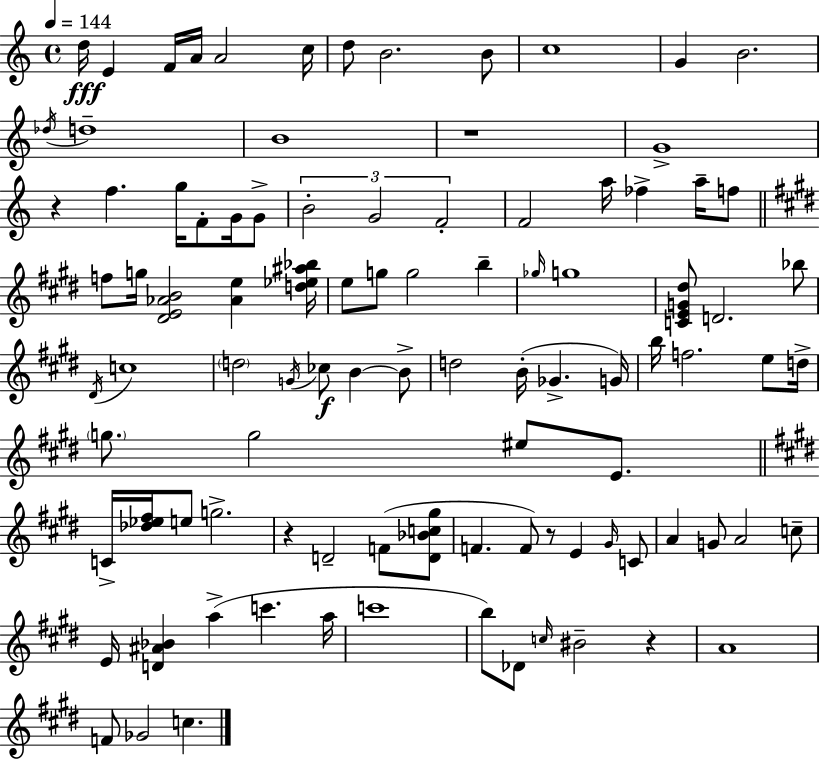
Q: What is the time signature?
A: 4/4